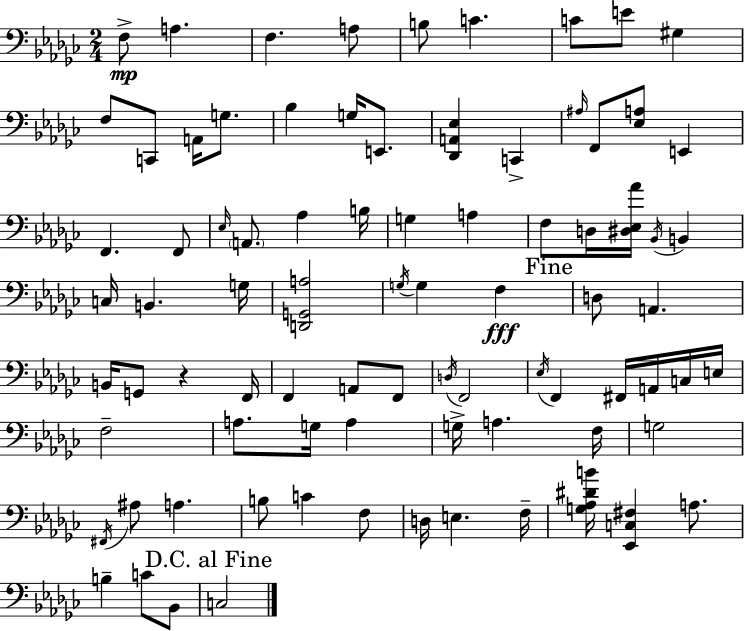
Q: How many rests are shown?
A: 1